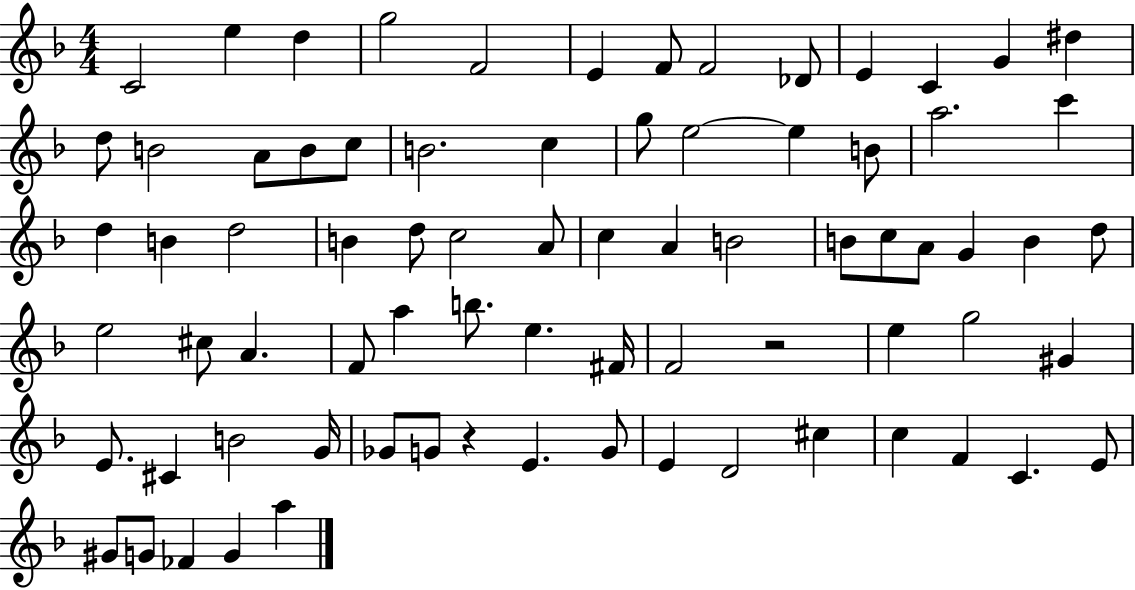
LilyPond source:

{
  \clef treble
  \numericTimeSignature
  \time 4/4
  \key f \major
  c'2 e''4 d''4 | g''2 f'2 | e'4 f'8 f'2 des'8 | e'4 c'4 g'4 dis''4 | \break d''8 b'2 a'8 b'8 c''8 | b'2. c''4 | g''8 e''2~ e''4 b'8 | a''2. c'''4 | \break d''4 b'4 d''2 | b'4 d''8 c''2 a'8 | c''4 a'4 b'2 | b'8 c''8 a'8 g'4 b'4 d''8 | \break e''2 cis''8 a'4. | f'8 a''4 b''8. e''4. fis'16 | f'2 r2 | e''4 g''2 gis'4 | \break e'8. cis'4 b'2 g'16 | ges'8 g'8 r4 e'4. g'8 | e'4 d'2 cis''4 | c''4 f'4 c'4. e'8 | \break gis'8 g'8 fes'4 g'4 a''4 | \bar "|."
}